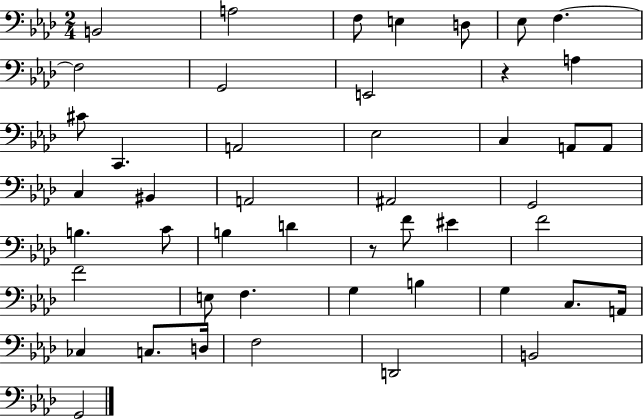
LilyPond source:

{
  \clef bass
  \numericTimeSignature
  \time 2/4
  \key aes \major
  b,2 | a2 | f8 e4 d8 | ees8 f4.~ | \break f2 | g,2 | e,2 | r4 a4 | \break cis'8 c,4. | a,2 | ees2 | c4 a,8 a,8 | \break c4 bis,4 | a,2 | ais,2 | g,2 | \break b4. c'8 | b4 d'4 | r8 f'8 eis'4 | f'2 | \break f'2 | e8 f4. | g4 b4 | g4 c8. a,16 | \break ces4 c8. d16 | f2 | d,2 | b,2 | \break g,2 | \bar "|."
}